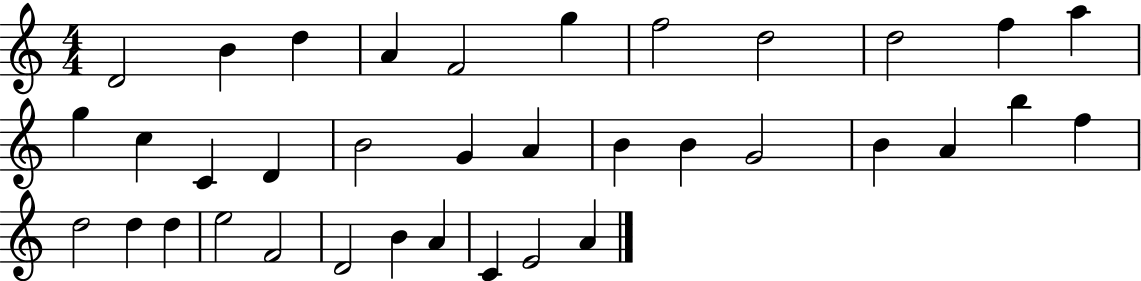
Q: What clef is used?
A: treble